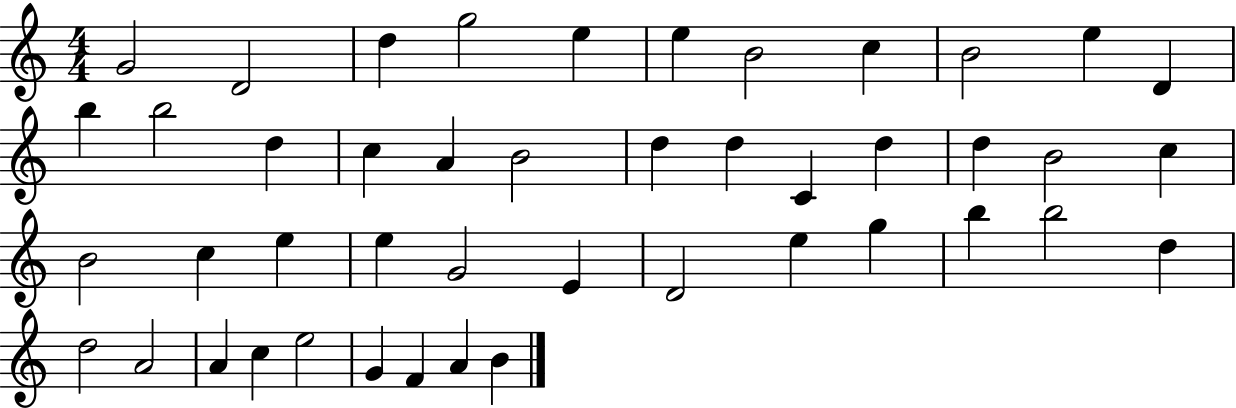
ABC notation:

X:1
T:
M:4/4
L:1/8
K:C
G4 D4 | d2 g4 e2 | e2 B4 c2 | B4 e2 D2 |
b2 b4 d2 | c2 A2 B4 | d2 d2 C2 d2 | d2 B4 c2 |
B4 c2 e2 | e2 G4 E2 | D4 e2 g2 | b2 b4 d2 |
d4 A4 | A2 c2 e4 | G2 F2 A2 B2 |]